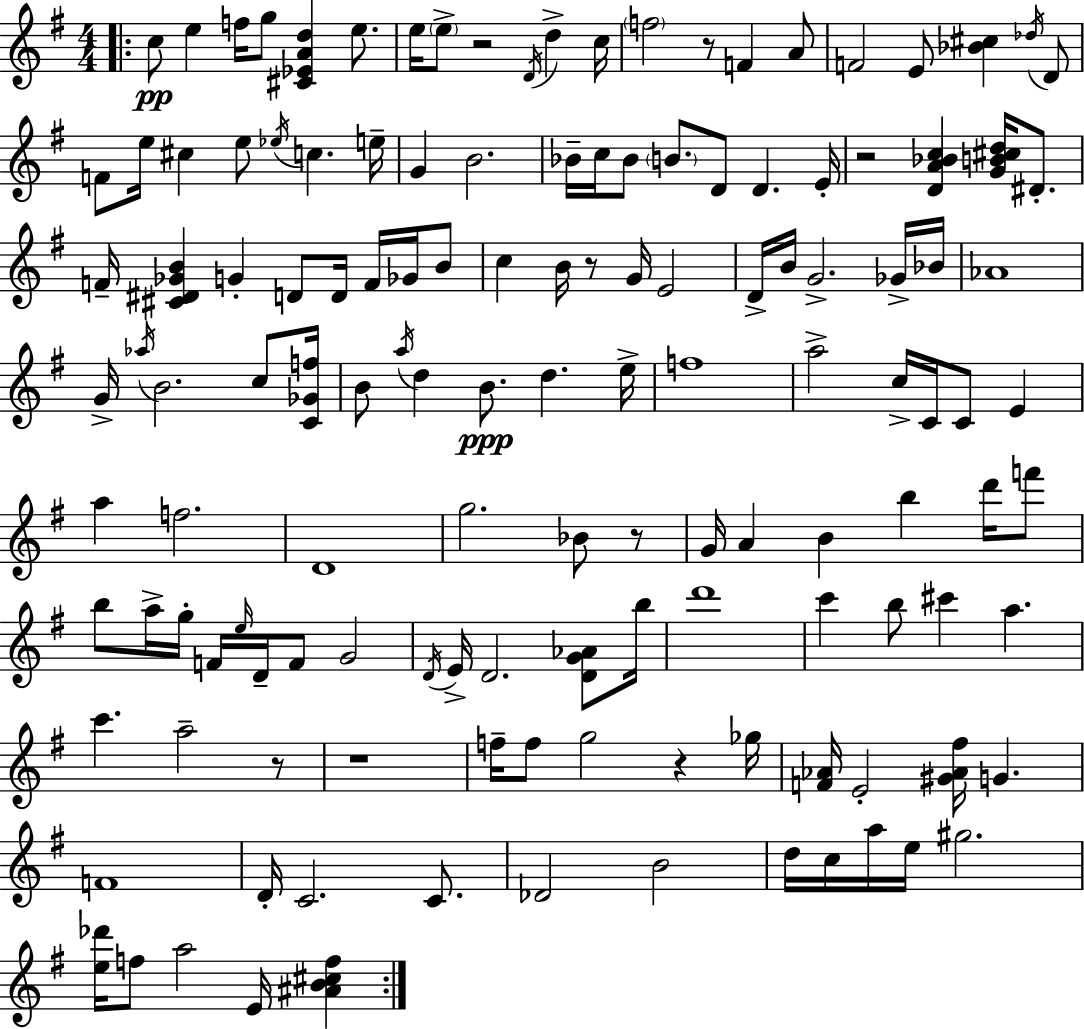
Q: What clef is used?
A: treble